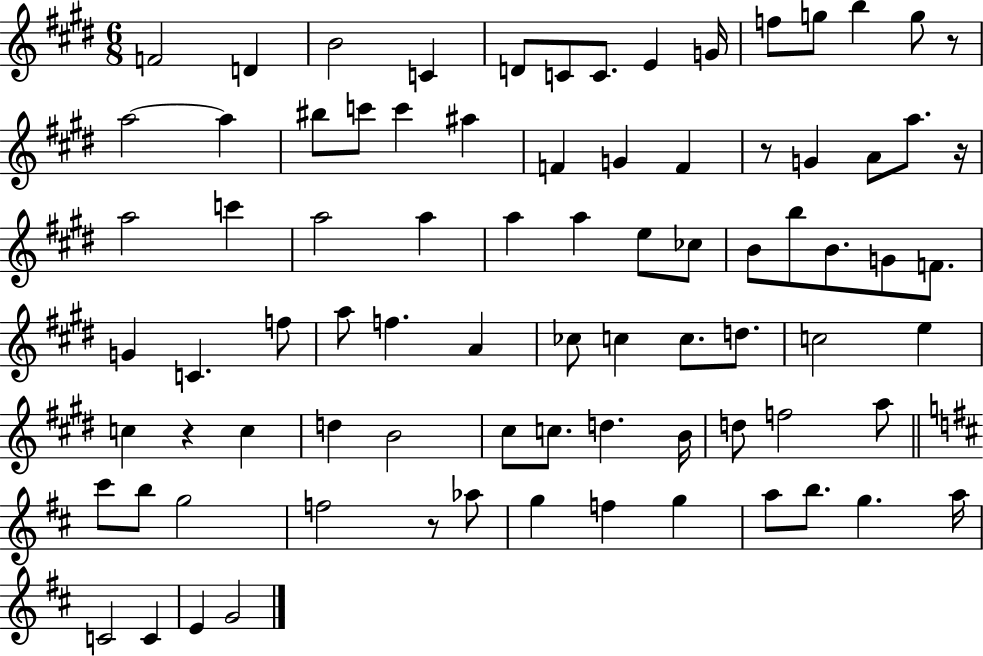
{
  \clef treble
  \numericTimeSignature
  \time 6/8
  \key e \major
  f'2 d'4 | b'2 c'4 | d'8 c'8 c'8. e'4 g'16 | f''8 g''8 b''4 g''8 r8 | \break a''2~ a''4 | bis''8 c'''8 c'''4 ais''4 | f'4 g'4 f'4 | r8 g'4 a'8 a''8. r16 | \break a''2 c'''4 | a''2 a''4 | a''4 a''4 e''8 ces''8 | b'8 b''8 b'8. g'8 f'8. | \break g'4 c'4. f''8 | a''8 f''4. a'4 | ces''8 c''4 c''8. d''8. | c''2 e''4 | \break c''4 r4 c''4 | d''4 b'2 | cis''8 c''8. d''4. b'16 | d''8 f''2 a''8 | \break \bar "||" \break \key d \major cis'''8 b''8 g''2 | f''2 r8 aes''8 | g''4 f''4 g''4 | a''8 b''8. g''4. a''16 | \break c'2 c'4 | e'4 g'2 | \bar "|."
}